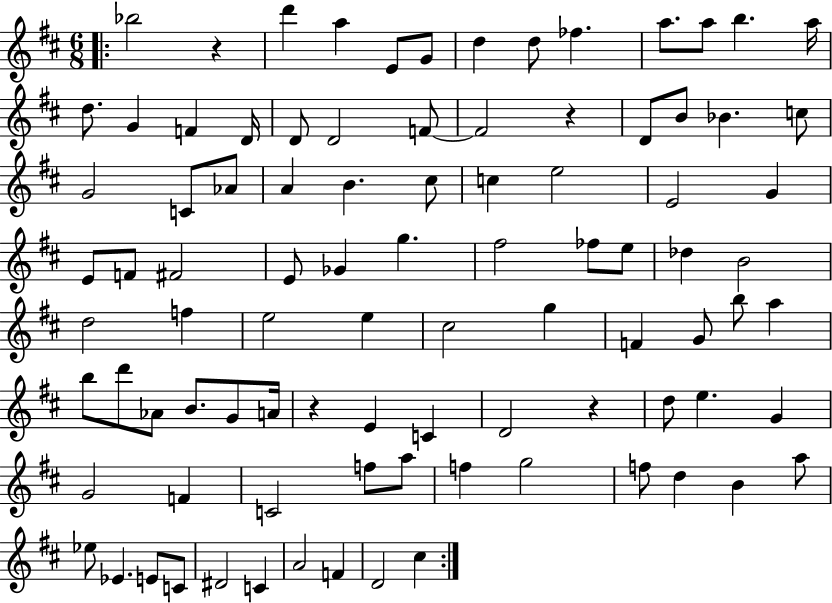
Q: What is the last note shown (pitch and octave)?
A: C#5